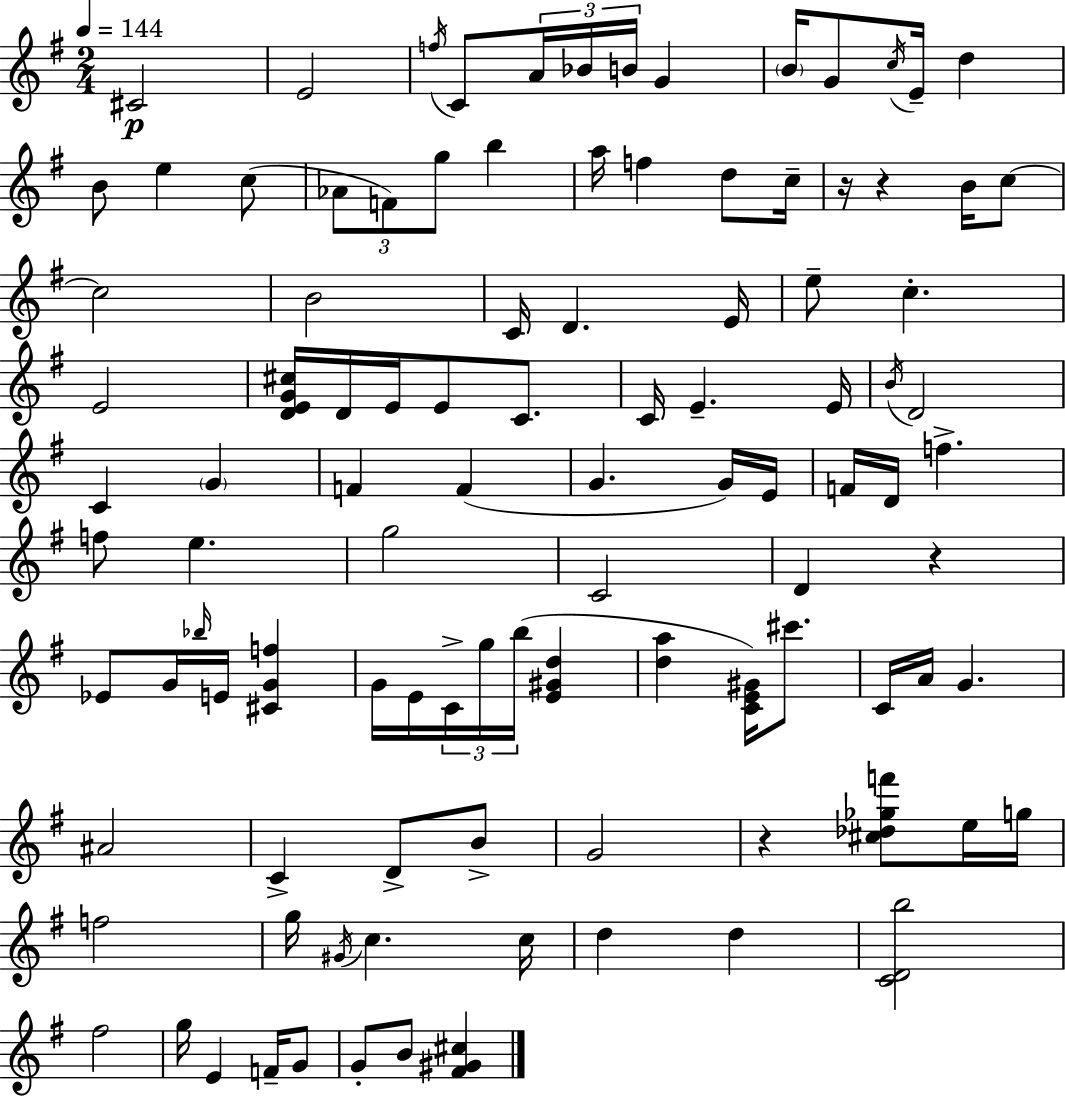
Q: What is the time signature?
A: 2/4